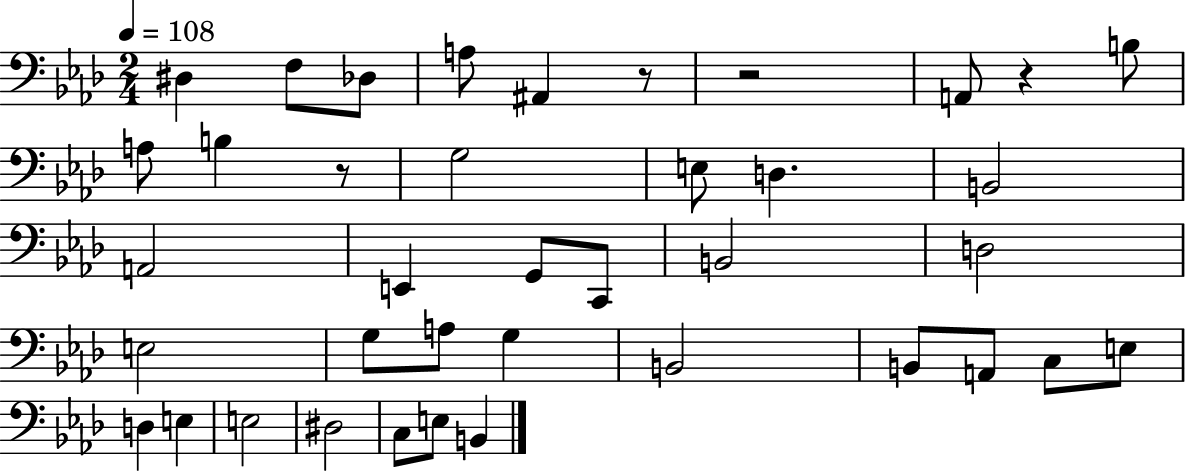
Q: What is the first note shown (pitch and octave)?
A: D#3